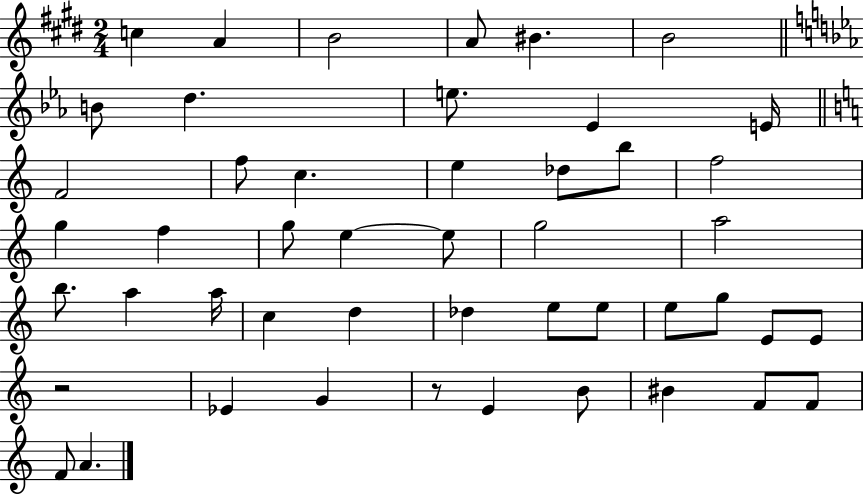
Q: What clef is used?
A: treble